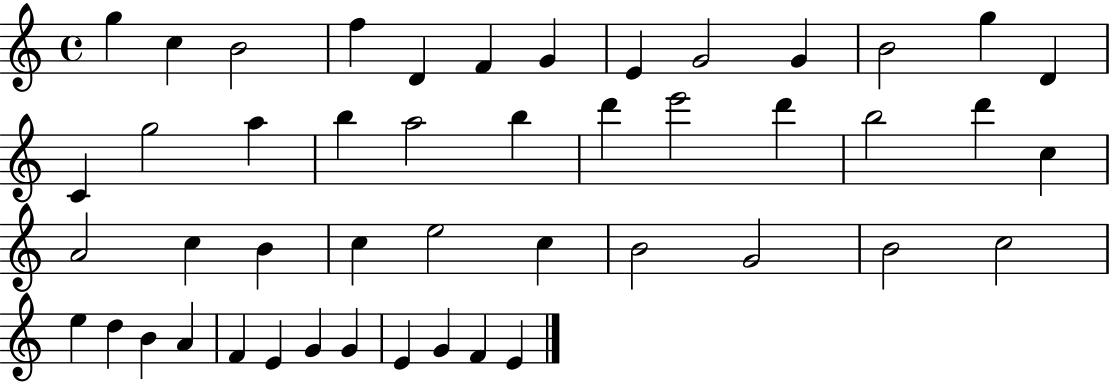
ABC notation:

X:1
T:
M:C
L:1/8
K:C
g2 c2 B4 | f2 D2 F2 G2 | E2 G4 G2 | B4 g2 D2 |
C2 g4 a2 | b2 a4 b2 | d'2 e'4 d'2 | b4 d'2 c2 |
A4 c2 B2 | c2 e4 c2 | B4 G4 | B4 c4 |
e2 d2 B2 A2 | F2 E2 G2 G2 | E2 G2 F2 E2 |]